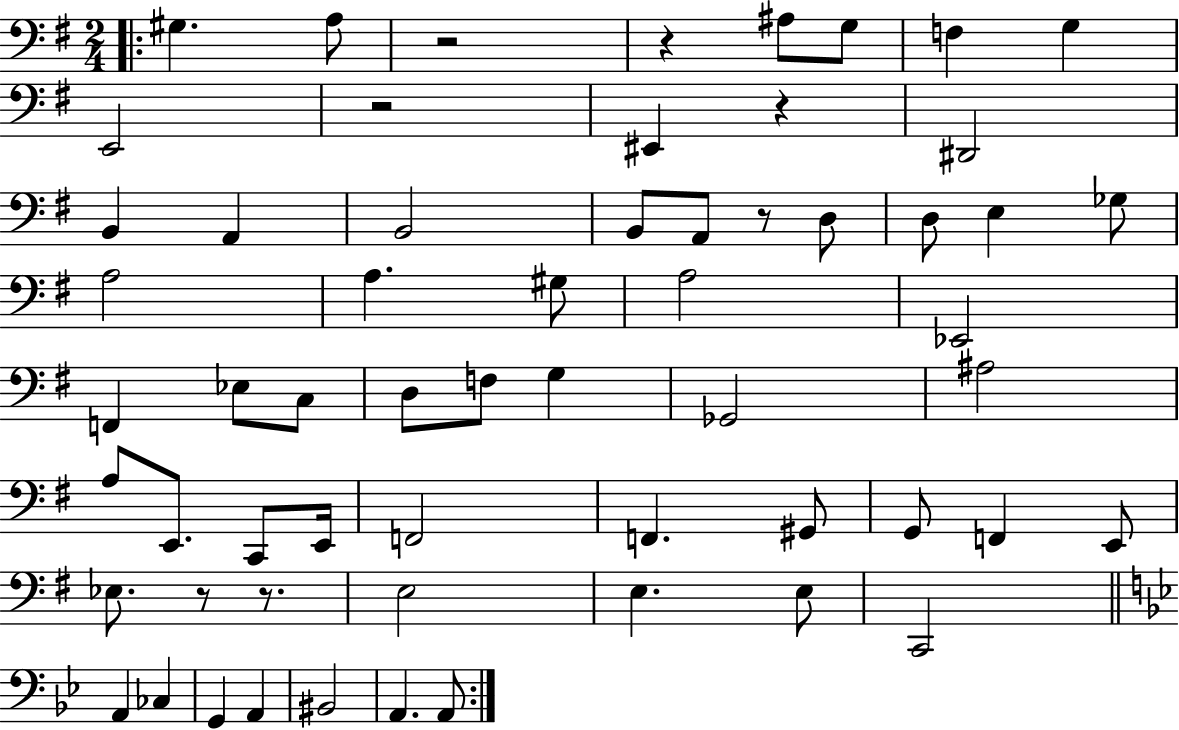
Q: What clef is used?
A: bass